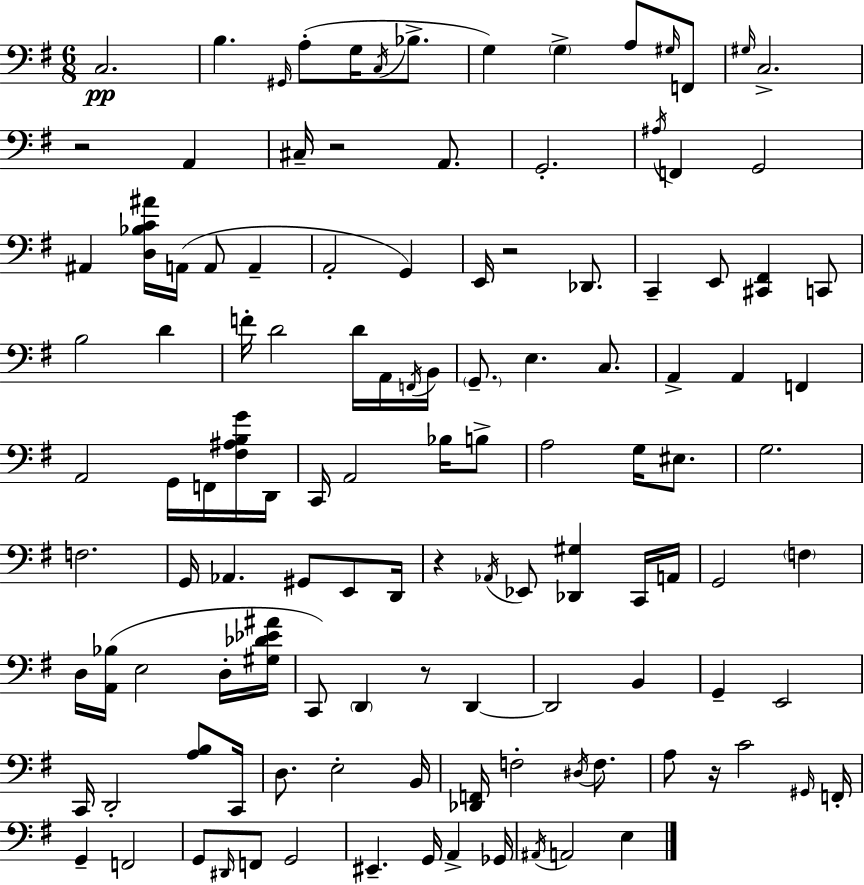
X:1
T:
M:6/8
L:1/8
K:G clef=bass
!pp!C,6 | B,3 {^G,,/2} (.A, =G,/2 {/C,/2} !accent!_B,3/2 | G,2) !accent!G,2 A, {^G,/2} =F,, | {^G,/2} !accent!C,6 |
z4 A,,2 | !tenuto!^C,/2 z4 A,,3/2 | .G,,6 | {/^A,/2} =F,,2 G,,4 |
^A,,2 [D,_B,C^A]/2 (=A,,/2 =A,, !tenuto!=A,,2 | .A,,4 G,,2) | E,,/2 z4 _D,,3/2 | !tenuto!C,,2 E,, [^C,,F,,]2 =C,, |
B,4 D2 | .=F/2 D4 D/2 A,,/2 {/=F,,/2} B,,/2 | !tenuto!G,,3/2 E,3 C,3/2 | !accent!A,,2 A,,2 =F,,2 |
A,,4 G,,/2 =F,,/2 [^F,^A,B,G]/2 D,,/2 | C,,/2 A,,4 _B,/2 !accent!=B, | A,4 G,/2 ^E,3/2 | G,6 |
=F,6 | G,,/2 _A,,3 ^G,, E,, D,,/2 | z2 {/_A,,/2} _E,, [_D,,^G,]2 C,,/2 =A,,/2 | G,,4 =F,2 |
D,/2 ([A,,_B,]/2 E,4 .D,/2 [^G,_D_E^A]/2 | C,,) D,,2 z D,,2- | D,,4 B,,2 | !tenuto!G,,2 E,,4 |
C,,/2 .D,,4 [A,B,] C,,/2 | D,3/2 .E,4 B,,/2 | [_D,,=F,,]/2 .=F,4 {/^D,/2} =F,3/2 | A, z/2 C4 {^G,,/2} .=F,,/2 |
!tenuto!G,,2 =F,,4 | G,, {^D,,/2} =F,, G,,4 | !tenuto!^E,,3 G,,/2 !accent!A,,2 _G,,/2 | {/^A,,/2} =A,,4 E,2 |]